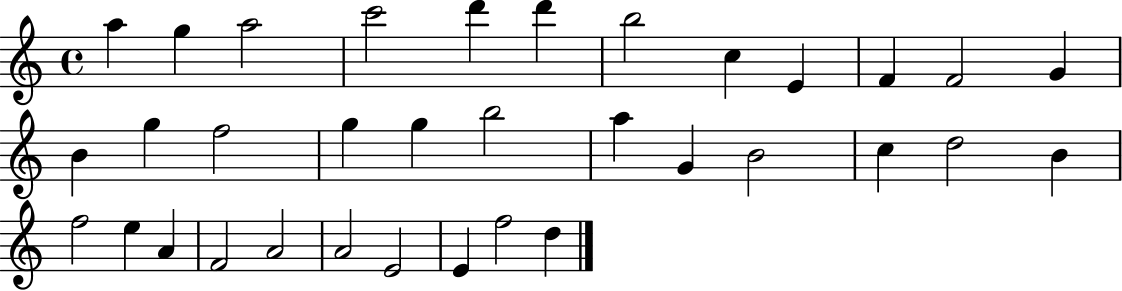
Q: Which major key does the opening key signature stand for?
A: C major